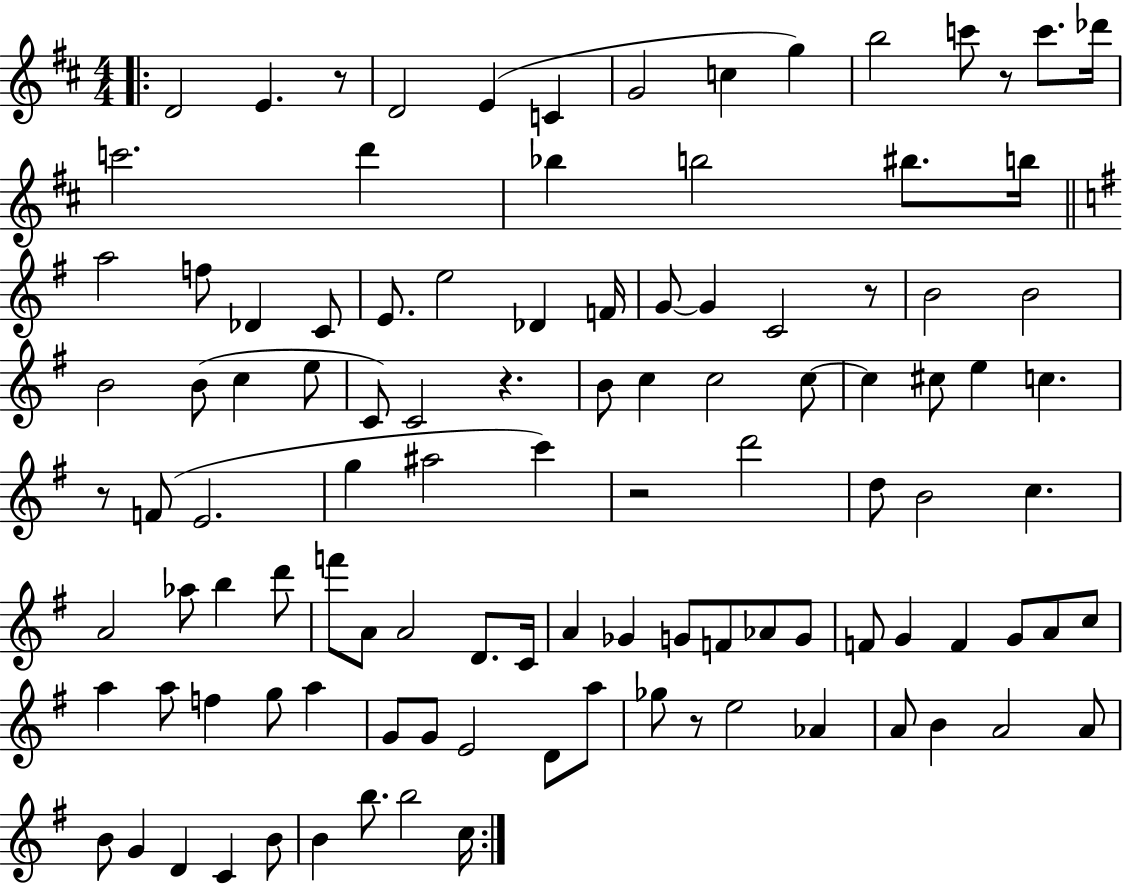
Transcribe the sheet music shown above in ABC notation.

X:1
T:
M:4/4
L:1/8
K:D
|: D4 E3 z | D4 (E2 =C2 | G4 =c2 g2) | b4 =c' z =c'3/2 _d'/2 |
=c'6 d'2 | _b2 =b4 ^b3/2 =b/2 ||
K:Em
a4 =f _D2 C | E3/2 e4 _D2 =F/2 | G- G2 C4 z | B4 B4 |
B4 (B c2 e | C) C4 z3 | B c2 c4 c- | c2 ^c e2 =c3 |
z (=F E6 | g2 ^a4 c'2) | z4 d'4 | d B4 c3 |
A4 _a b2 d' | =f' A A4 D3/2 C/2 | A2 _G2 =G =F _A =G | =F G2 =F2 G A c |
a2 a =f2 g a2 | G G E4 D a | _g z e4 _A2 | A B2 A4 A |
B G2 D2 C2 B | B2 b3/2 b4 c/2 :|